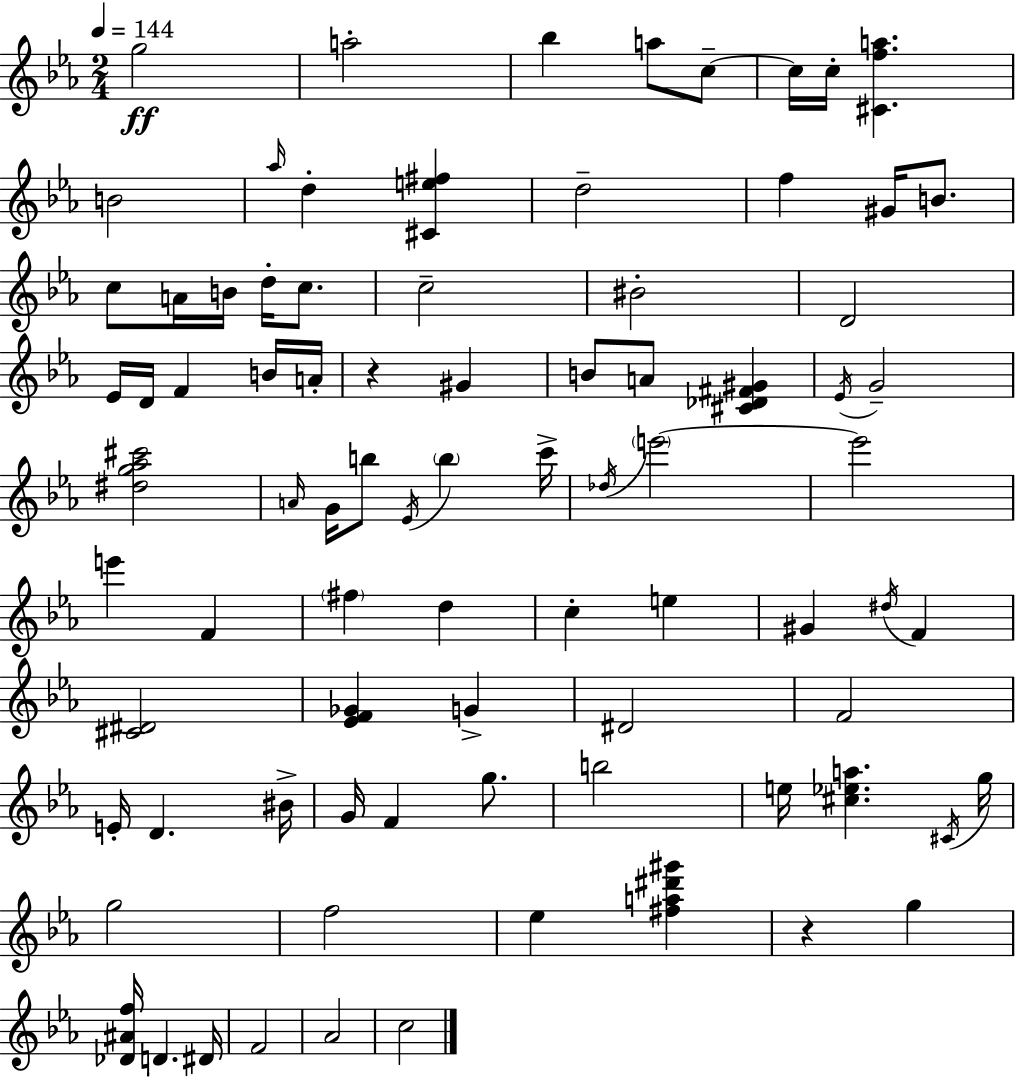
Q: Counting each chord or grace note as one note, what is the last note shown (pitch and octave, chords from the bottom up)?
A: C5